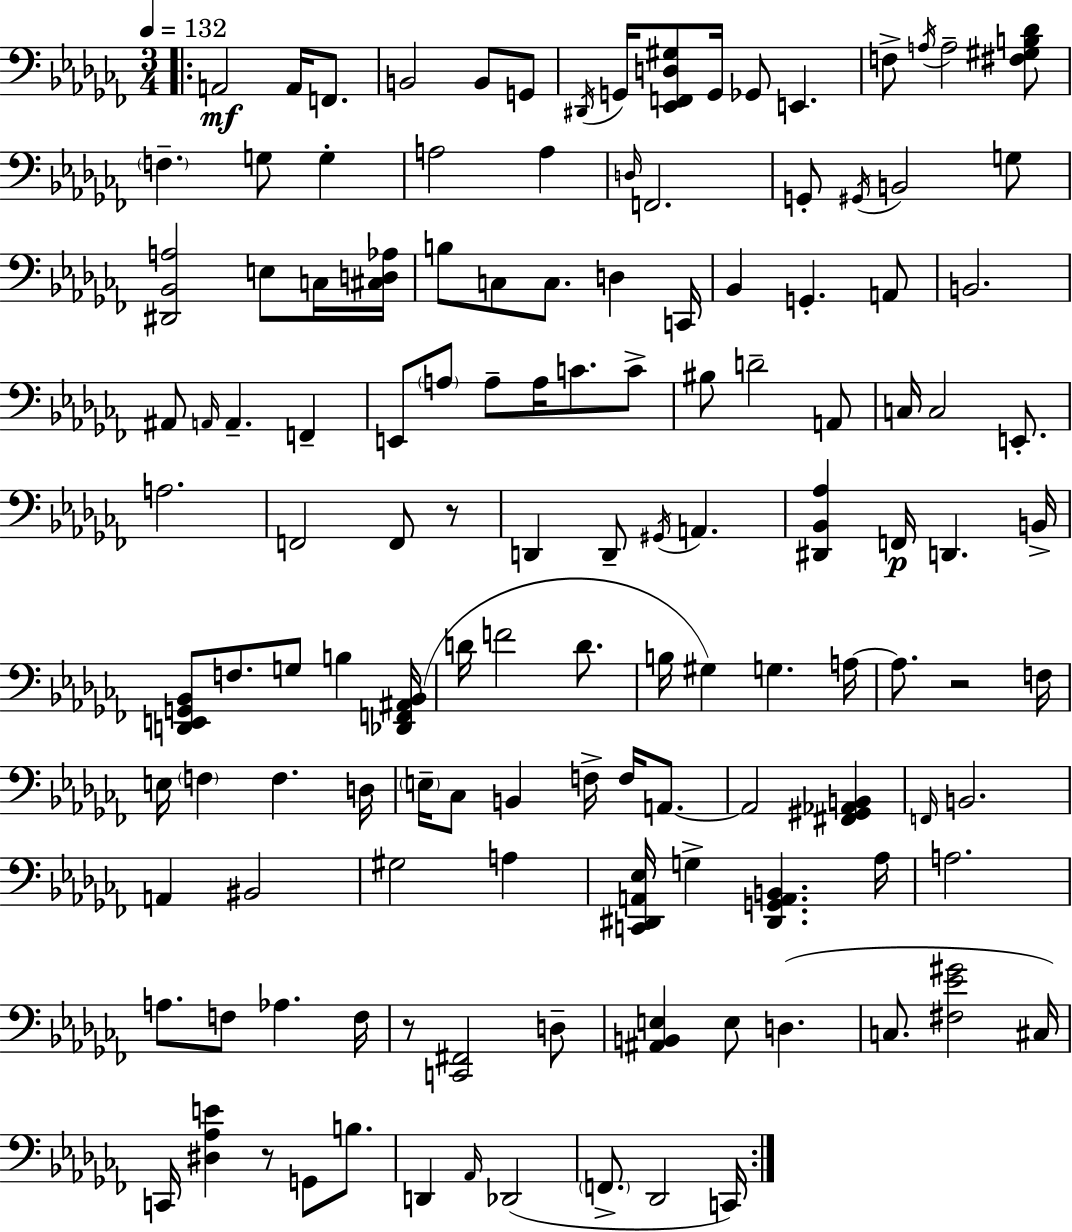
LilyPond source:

{
  \clef bass
  \numericTimeSignature
  \time 3/4
  \key aes \minor
  \tempo 4 = 132
  \repeat volta 2 { \bar ".|:" a,2\mf a,16 f,8. | b,2 b,8 g,8 | \acciaccatura { dis,16 } g,16 <ees, f, d gis>8 g,16 ges,8 e,4. | f8-> \acciaccatura { a16 } a2-- <fis gis b des'>8 | \break \parenthesize f4.-- g8 g4-. | a2 a4 | \grace { d16 } f,2. | g,8-. \acciaccatura { gis,16 } b,2 g8 | \break <dis, bes, a>2 e8 c16 <cis d aes>16 | b8 c8 c8. d4 c,16 | bes,4 g,4.-. a,8 | b,2. | \break ais,8 \grace { a,16 } a,4.-- f,4-- | e,8 \parenthesize a8 a8-- a16 c'8. c'8-> | bis8 d'2-- a,8 | c16 c2 e,8.-. | \break a2. | f,2 f,8 r8 | d,4 d,8-- \acciaccatura { gis,16 } a,4. | <dis, bes, aes>4 f,16\p d,4. b,16-> | \break <d, e, g, bes,>8 f8. g8 b4 <des, f, ais, bes,>16( | d'16 f'2 d'8. | b16 gis4) g4. a16~ | a8. r2 f16 | \break e16 \parenthesize f4 f4. d16 | \parenthesize e16-- ces8 b,4 f16-> f16 a,8.~ | a,2 <fis, gis, aes, b,>4 | \grace { f,16 } b,2. | \break a,4 bis,2 | gis2 a4 | <c, dis, a, ees>16 g4-> <dis, g, a, b,>4. aes16 | a2. | \break a8. f8 aes4. f16 | r8 <c, fis,>2 d8-- | <ais, b, e>4 e8 d4.( | c8. <fis ees' gis'>2 cis16) | \break c,16 <dis aes e'>4 r8 g,8 b8. | d,4 \grace { aes,16 } des,2( | \parenthesize f,8.-> des,2 c,16) | }
}